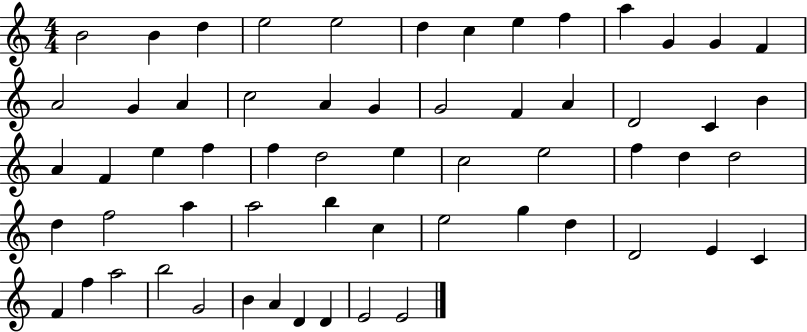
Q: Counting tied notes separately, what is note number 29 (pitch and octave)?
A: F5